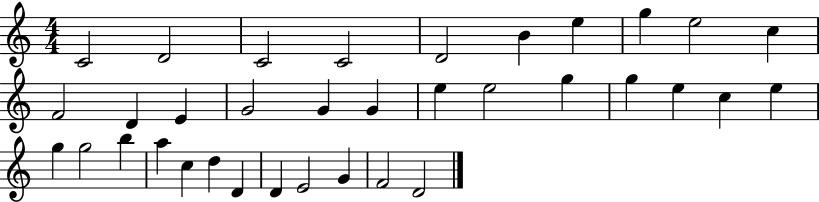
X:1
T:
M:4/4
L:1/8
K:C
C4 D4 | C4 C4 | D4 B2 e2 | g2 e4 c2 |
F4 D2 E2 | G4 G2 G2 | e2 e4 g2 | g2 e2 c2 e2 |
g2 g4 b2 | a2 c2 d2 D2 | D2 E4 G2 | F4 D4 |]